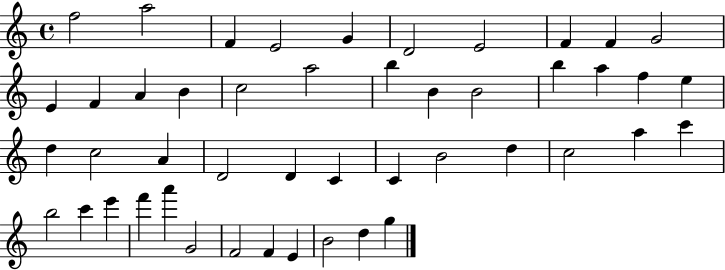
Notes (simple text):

F5/h A5/h F4/q E4/h G4/q D4/h E4/h F4/q F4/q G4/h E4/q F4/q A4/q B4/q C5/h A5/h B5/q B4/q B4/h B5/q A5/q F5/q E5/q D5/q C5/h A4/q D4/h D4/q C4/q C4/q B4/h D5/q C5/h A5/q C6/q B5/h C6/q E6/q F6/q A6/q G4/h F4/h F4/q E4/q B4/h D5/q G5/q